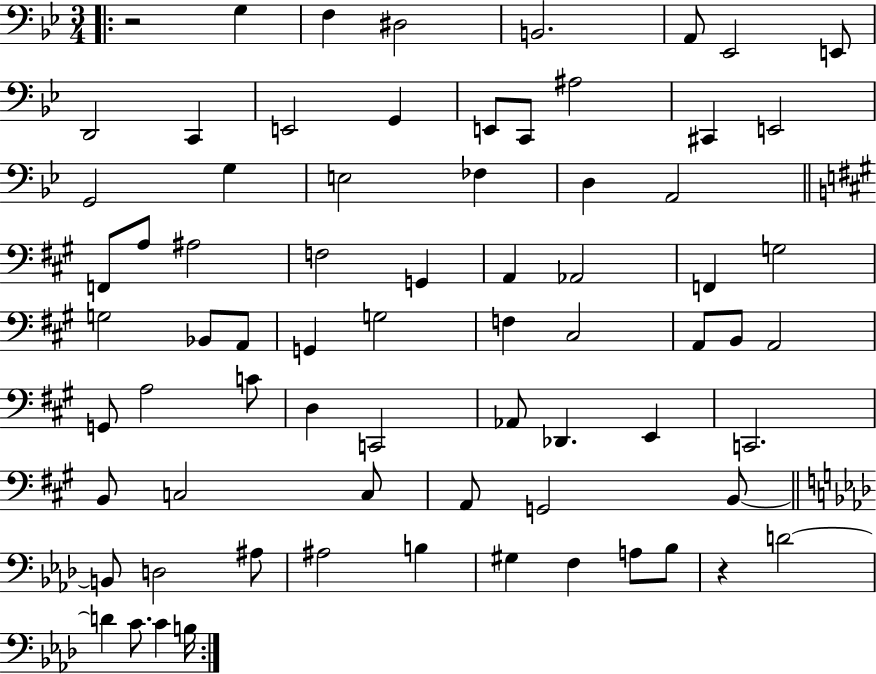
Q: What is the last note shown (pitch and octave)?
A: B3